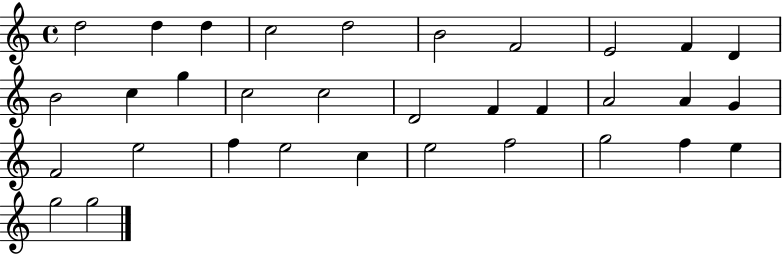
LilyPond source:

{
  \clef treble
  \time 4/4
  \defaultTimeSignature
  \key c \major
  d''2 d''4 d''4 | c''2 d''2 | b'2 f'2 | e'2 f'4 d'4 | \break b'2 c''4 g''4 | c''2 c''2 | d'2 f'4 f'4 | a'2 a'4 g'4 | \break f'2 e''2 | f''4 e''2 c''4 | e''2 f''2 | g''2 f''4 e''4 | \break g''2 g''2 | \bar "|."
}